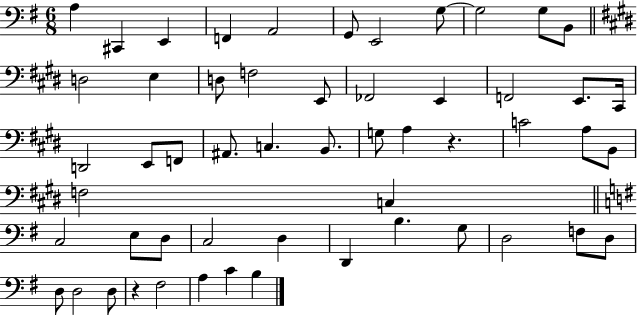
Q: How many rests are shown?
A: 2